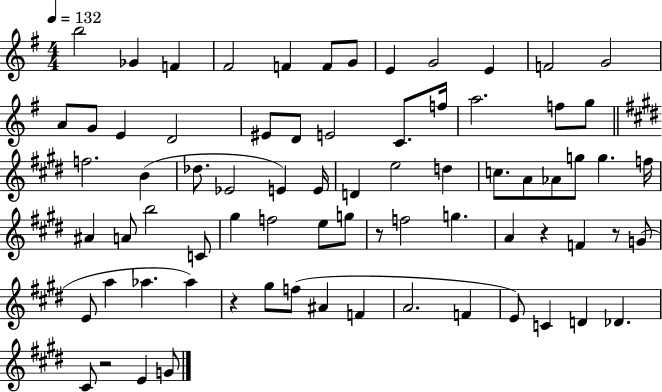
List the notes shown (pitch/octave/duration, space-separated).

B5/h Gb4/q F4/q F#4/h F4/q F4/e G4/e E4/q G4/h E4/q F4/h G4/h A4/e G4/e E4/q D4/h E#4/e D4/e E4/h C4/e. F5/s A5/h. F5/e G5/e F5/h. B4/q Db5/e. Eb4/h E4/q E4/s D4/q E5/h D5/q C5/e. A4/e Ab4/e G5/e G5/q. F5/s A#4/q A4/e B5/h C4/e G#5/q F5/h E5/e G5/e R/e F5/h G5/q. A4/q R/q F4/q R/e G4/e E4/e A5/q Ab5/q. Ab5/q R/q G#5/e F5/e A#4/q F4/q A4/h. F4/q E4/e C4/q D4/q Db4/q. C#4/e R/h E4/q G4/e